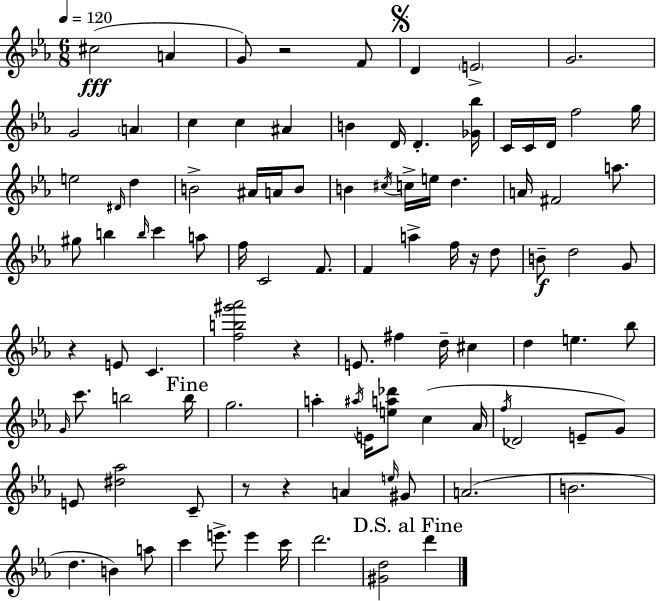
X:1
T:
M:6/8
L:1/8
Q:1/4=120
K:Cm
(!fff!^c4 =A2 | G) z4 F !segno!| D2 !accent!=E4 | G6 |
G4 =A2 | c2 c2 ^A2 | =B2 D/2 .D3 [_G_b]/2 | C/2 C/2 D/2 f4 g/2 |
=e4 {^D/2} =d2 | !accent!=B4 ^A/2 =A/2 =B | =B2 {/^c/2} !accent!=c/2 =e/2 d3 | =A/2 ^F4 =a3/2 |
^g =b2 {=b/2} c'2 =a | f/2 C4 F3/2 | F2 !accent!=a2 f/2 z/2 d | !f!!tenuto!=B d4 G |
z2 =E C3 | [f=b^g'a']4 z2 | =E3/2 ^f2 !tenuto!d/2 ^c2 | d2 =e3 b |
{G/2} c'3/2 =b4 =b/2 "^Fine"| g6 | .=a2 {/^a/2} =E/2 [=e=a_d'] (c2 _A/2 | {/f/2} _D4 !tenuto!=E G) |
=E [^da]4 !tenuto!C | z z2 =A2 {=e/2} ^G | (=A6 | =B6 |
d3 =B2) =a | c'2 !accent!=e'3/2 =e'2 c'/2 | d'6 | [^Gd]4 d'2 "^D.S. al Fine"|]